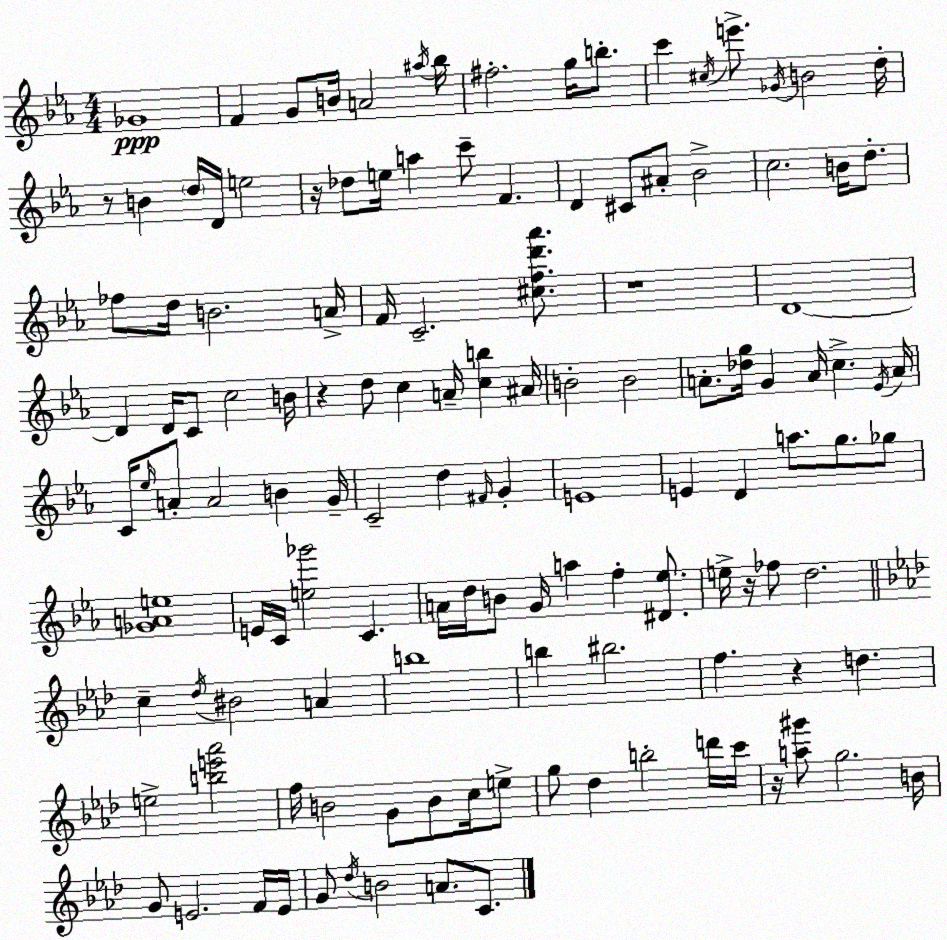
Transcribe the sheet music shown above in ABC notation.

X:1
T:
M:4/4
L:1/8
K:Cm
!ppp!_G8 | F2 G =B/2 =A4 {/^a/2} _b/2 | .^f6 g/2 .=b3/2 | c'2 {/^c/2} !accent!=e'3/2 {/_G/2} =B4 .d/2 |
z =B2 d/2 D/2 =e4 | z/2 _d =e/2 =a2 !tenuto!c' F3 | D2 ^C .^A !accent!B4 | c6 =B/2 .d3/2 |
_f d/2 =B6 !accent!=A/2 | F/2 !tenuto!C6 [^cfd'a']3/2 | z8 | D8- |
D2 D/2 C c4 =B/2 | z2 d c2 !tenuto!=A/2 [c=b]2 ^A/2 | .=B4 =B4 | .=A3/2 [_dg]/2 G2 =A/2 !accent!c3 {/E/2} =A/2 |
C/2 {e/2} .=A =A4 =B2 !tenuto!G/2 | !tenuto!C4 d2 {^F/2} .G2 | =E8 | =E2 D2 =a3/2 g3/2 _g |
[_G=A=e]8 | =E/2 C/2 [=e_g']4 C3 | =A/2 d/2 =B G/2 =a2 .f2 [^De]3/2 | !accent!=e/2 z/2 _f d6 ||
K:Ab
!tenuto!c2 {/d/2} ^B4 =A2 | =b8 | =b2 ^b6 | f3 z2 =d3 |
!accent!=e4 [=b=e'a']4 | f/2 =B4 G =B c/2 !accent!=e | g d2 .=b4 =d'/2 c'/2 | z/2 [=a^g'] =g6 =B/2 |
G =E6 F/2 =E/2 | G {/d/2} =B4 =A3/2 C3/2 |]